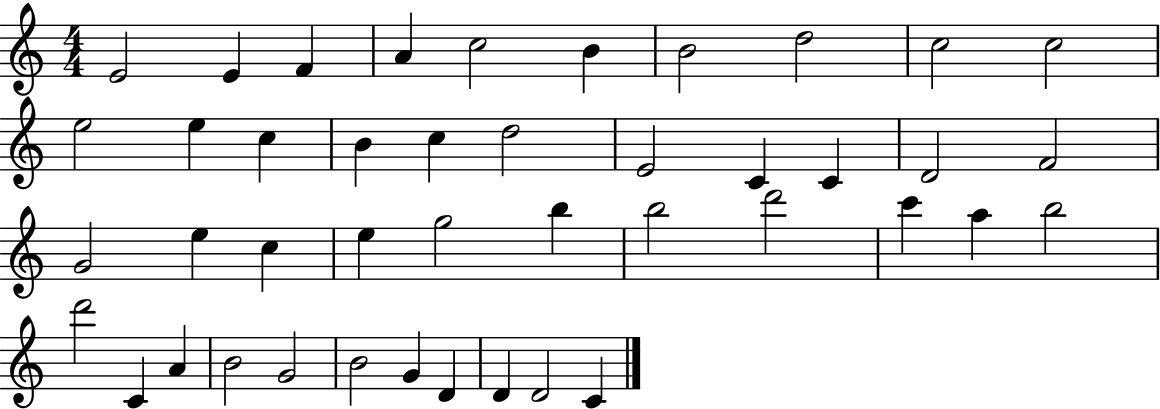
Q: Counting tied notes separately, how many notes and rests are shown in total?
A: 43